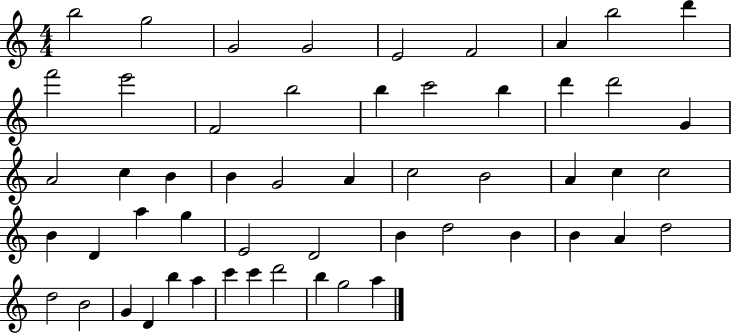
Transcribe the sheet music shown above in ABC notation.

X:1
T:
M:4/4
L:1/8
K:C
b4 g4 | G4 G4 | E4 F4 | A2 b4 d'2 |
f'4 e'4 | F4 b4 | b2 c'4 b2 | d'2 d'4 G2 |
A4 c2 B2 | B2 G4 A2 | c4 B4 | A2 c2 c4 |
B2 D2 a2 g2 | E4 D4 | B2 d4 B2 | B2 A2 d4 |
d4 B4 | G2 D2 b2 a2 | c'2 c'2 d'4 | b2 g4 a2 |]